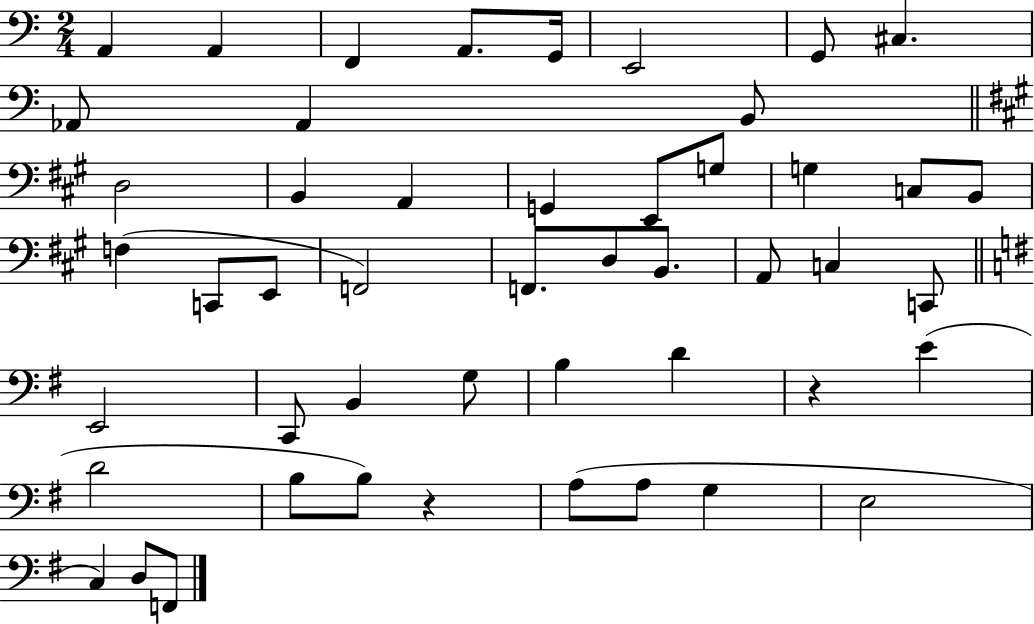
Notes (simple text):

A2/q A2/q F2/q A2/e. G2/s E2/h G2/e C#3/q. Ab2/e Ab2/q B2/e D3/h B2/q A2/q G2/q E2/e G3/e G3/q C3/e B2/e F3/q C2/e E2/e F2/h F2/e. D3/e B2/e. A2/e C3/q C2/e E2/h C2/e B2/q G3/e B3/q D4/q R/q E4/q D4/h B3/e B3/e R/q A3/e A3/e G3/q E3/h C3/q D3/e F2/e